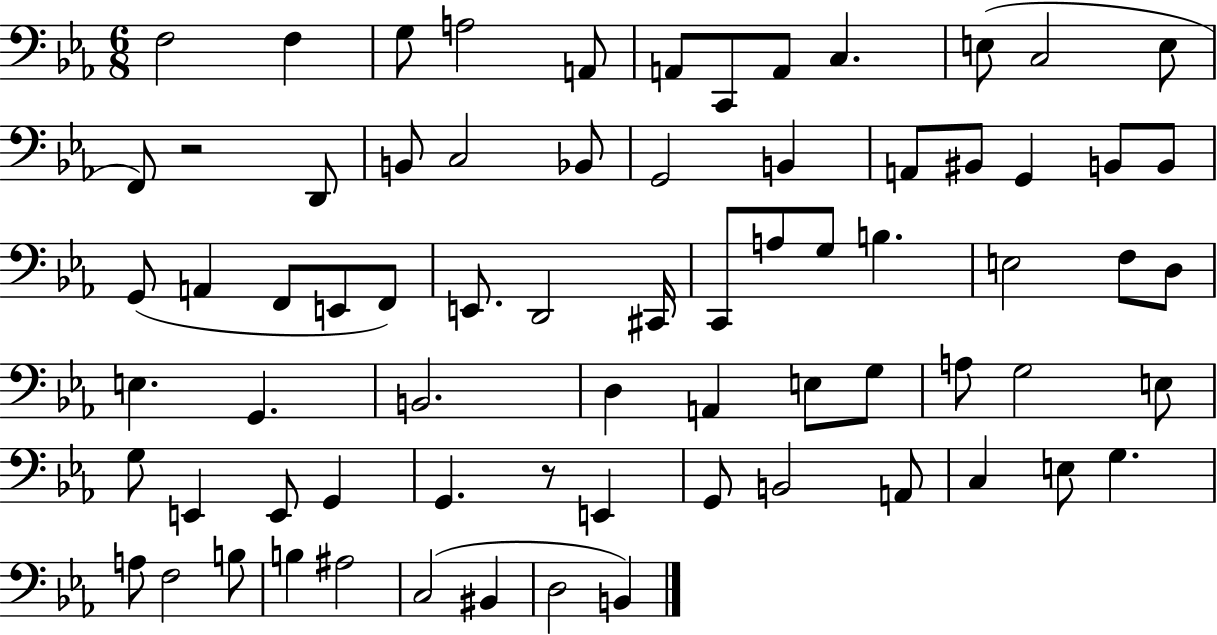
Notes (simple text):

F3/h F3/q G3/e A3/h A2/e A2/e C2/e A2/e C3/q. E3/e C3/h E3/e F2/e R/h D2/e B2/e C3/h Bb2/e G2/h B2/q A2/e B#2/e G2/q B2/e B2/e G2/e A2/q F2/e E2/e F2/e E2/e. D2/h C#2/s C2/e A3/e G3/e B3/q. E3/h F3/e D3/e E3/q. G2/q. B2/h. D3/q A2/q E3/e G3/e A3/e G3/h E3/e G3/e E2/q E2/e G2/q G2/q. R/e E2/q G2/e B2/h A2/e C3/q E3/e G3/q. A3/e F3/h B3/e B3/q A#3/h C3/h B#2/q D3/h B2/q